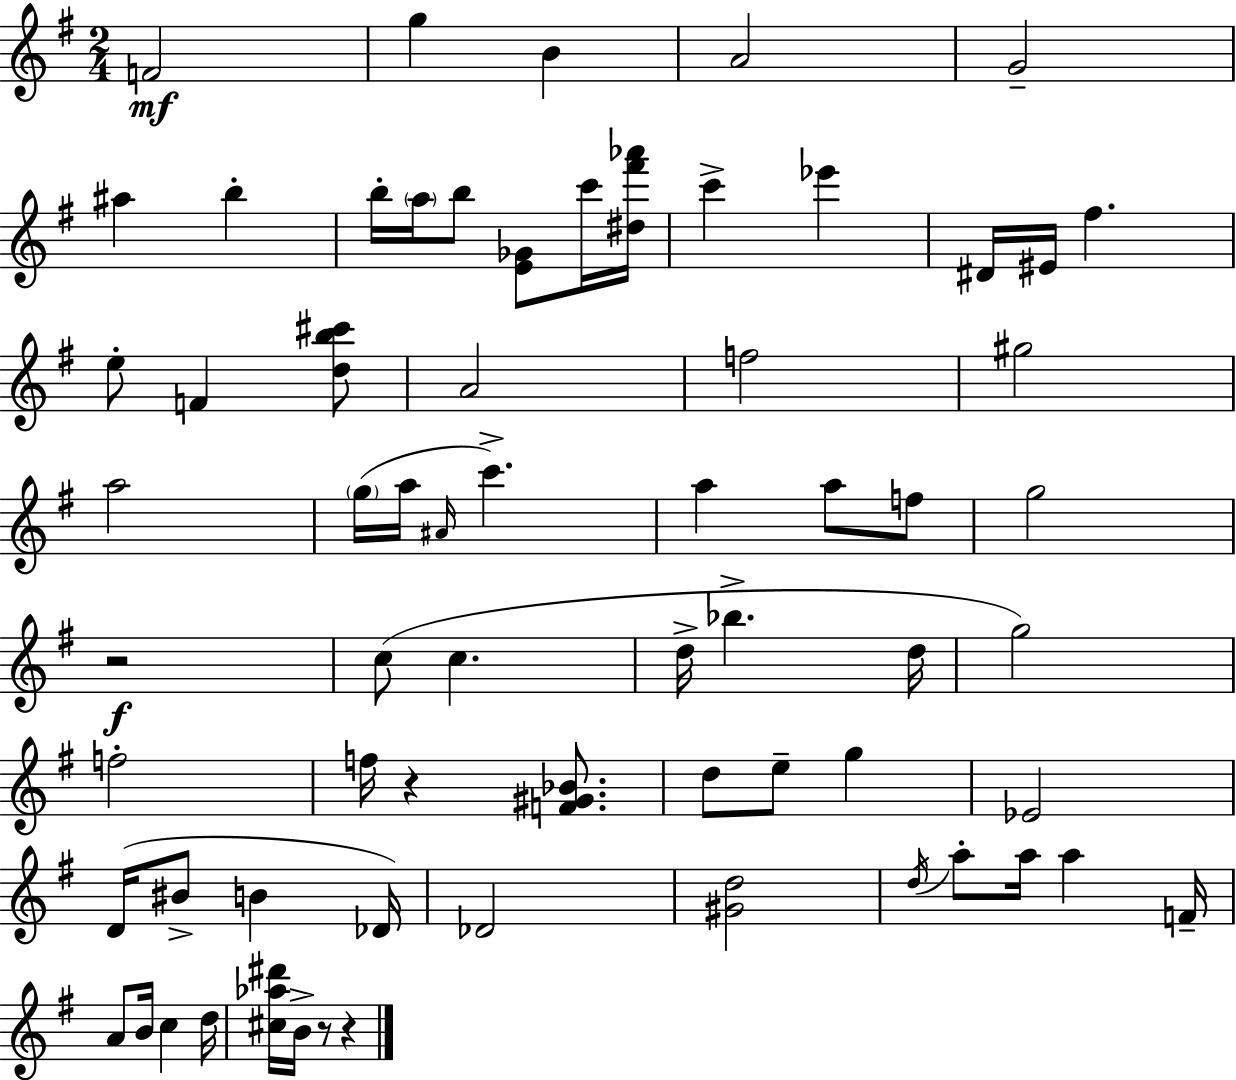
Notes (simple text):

F4/h G5/q B4/q A4/h G4/h A#5/q B5/q B5/s A5/s B5/e [E4,Gb4]/e C6/s [D#5,F#6,Ab6]/s C6/q Eb6/q D#4/s E#4/s F#5/q. E5/e F4/q [D5,B5,C#6]/e A4/h F5/h G#5/h A5/h G5/s A5/s {A#4/s} C6/q. A5/q A5/e F5/e G5/h R/h C5/e C5/q. D5/s Bb5/q. D5/s G5/h F5/h F5/s R/q [F4,G#4,Bb4]/e. D5/e E5/e G5/q Eb4/h D4/s B#4/e B4/q Db4/s Db4/h [G#4,D5]/h {D5/s} A5/e A5/s A5/q F4/s A4/e B4/s C5/q D5/s [C#5,Ab5,D#6]/s B4/s R/e R/q